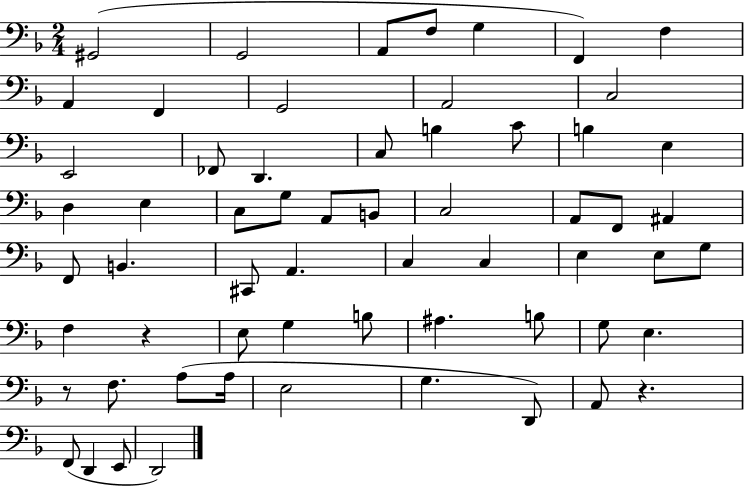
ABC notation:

X:1
T:
M:2/4
L:1/8
K:F clef=bass
(^G,,4 | G,,4 | A,, F, G,2 | F,,2) F,2 |
A,,2 F,,2 | G,,4 | A,,4 | C,4 |
E,,4 | _F,, D,,3 | C, =B,2 C | =B,2 E,2 |
D,2 E,2 | C, G, A,, =B,, | C,4 | A,, F,, ^A,,2 |
F,, =B,,3 | ^C,, A,,3 | C,2 C,2 | E,2 E, G, |
F,2 z2 | E, G,2 =B, | ^A,3 =B, | G, E,3 |
z F,3/2 (A, A,/2 | E,4 | G,3 D,,) | A,, z3 |
(F,, D,,2 E,, | D,,4) |]